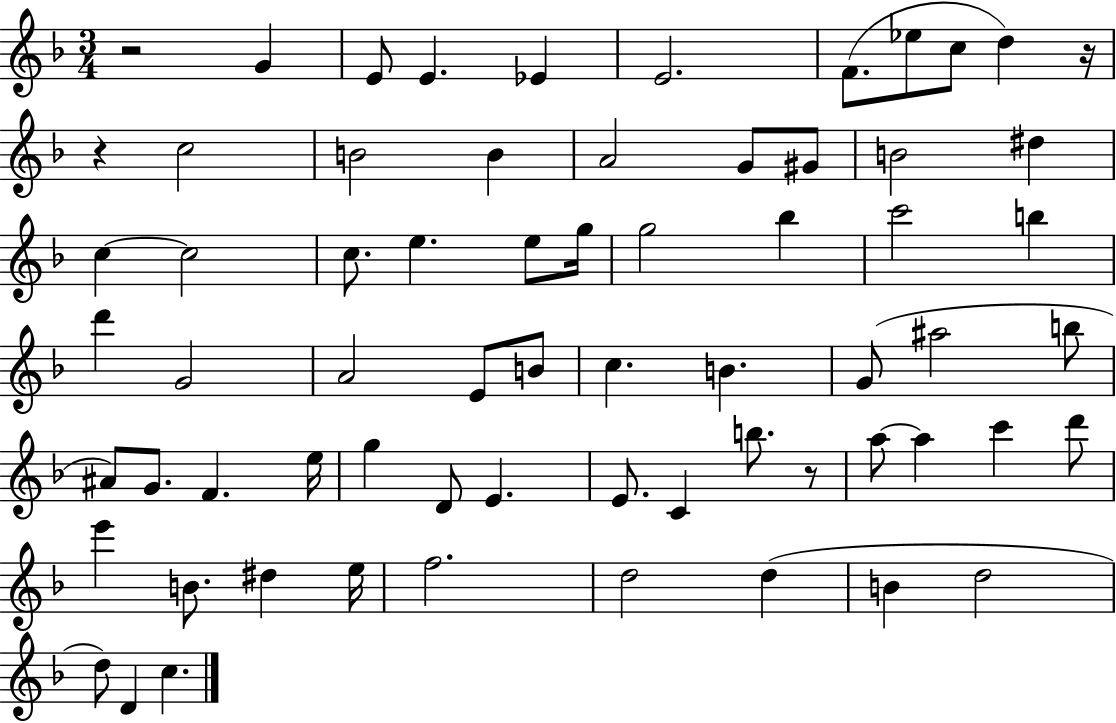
{
  \clef treble
  \numericTimeSignature
  \time 3/4
  \key f \major
  r2 g'4 | e'8 e'4. ees'4 | e'2. | f'8.( ees''8 c''8 d''4) r16 | \break r4 c''2 | b'2 b'4 | a'2 g'8 gis'8 | b'2 dis''4 | \break c''4~ c''2 | c''8. e''4. e''8 g''16 | g''2 bes''4 | c'''2 b''4 | \break d'''4 g'2 | a'2 e'8 b'8 | c''4. b'4. | g'8( ais''2 b''8 | \break ais'8) g'8. f'4. e''16 | g''4 d'8 e'4. | e'8. c'4 b''8. r8 | a''8~ a''4 c'''4 d'''8 | \break e'''4 b'8. dis''4 e''16 | f''2. | d''2 d''4( | b'4 d''2 | \break d''8) d'4 c''4. | \bar "|."
}